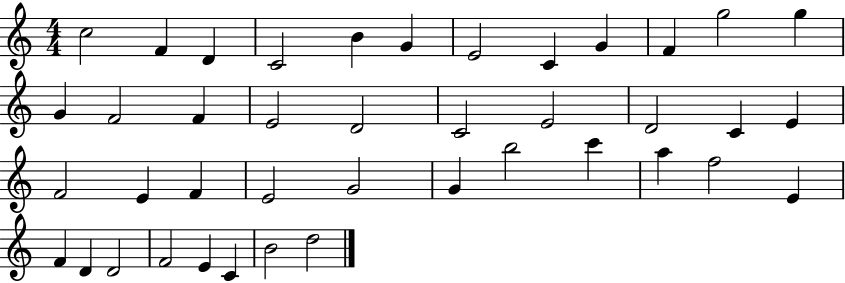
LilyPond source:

{
  \clef treble
  \numericTimeSignature
  \time 4/4
  \key c \major
  c''2 f'4 d'4 | c'2 b'4 g'4 | e'2 c'4 g'4 | f'4 g''2 g''4 | \break g'4 f'2 f'4 | e'2 d'2 | c'2 e'2 | d'2 c'4 e'4 | \break f'2 e'4 f'4 | e'2 g'2 | g'4 b''2 c'''4 | a''4 f''2 e'4 | \break f'4 d'4 d'2 | f'2 e'4 c'4 | b'2 d''2 | \bar "|."
}